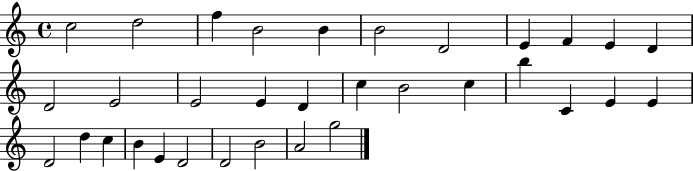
C5/h D5/h F5/q B4/h B4/q B4/h D4/h E4/q F4/q E4/q D4/q D4/h E4/h E4/h E4/q D4/q C5/q B4/h C5/q B5/q C4/q E4/q E4/q D4/h D5/q C5/q B4/q E4/q D4/h D4/h B4/h A4/h G5/h